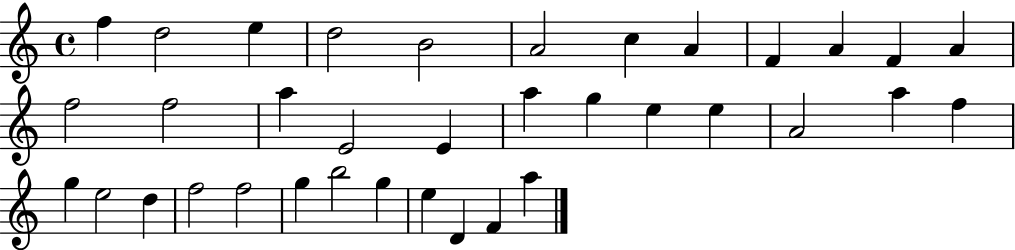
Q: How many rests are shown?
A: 0